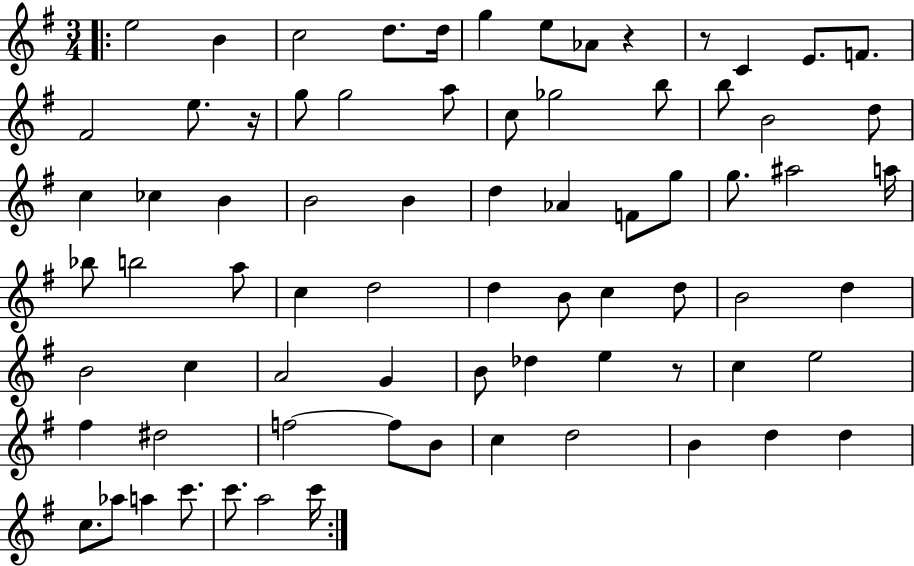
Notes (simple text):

E5/h B4/q C5/h D5/e. D5/s G5/q E5/e Ab4/e R/q R/e C4/q E4/e. F4/e. F#4/h E5/e. R/s G5/e G5/h A5/e C5/e Gb5/h B5/e B5/e B4/h D5/e C5/q Cb5/q B4/q B4/h B4/q D5/q Ab4/q F4/e G5/e G5/e. A#5/h A5/s Bb5/e B5/h A5/e C5/q D5/h D5/q B4/e C5/q D5/e B4/h D5/q B4/h C5/q A4/h G4/q B4/e Db5/q E5/q R/e C5/q E5/h F#5/q D#5/h F5/h F5/e B4/e C5/q D5/h B4/q D5/q D5/q C5/e. Ab5/e A5/q C6/e. C6/e. A5/h C6/s